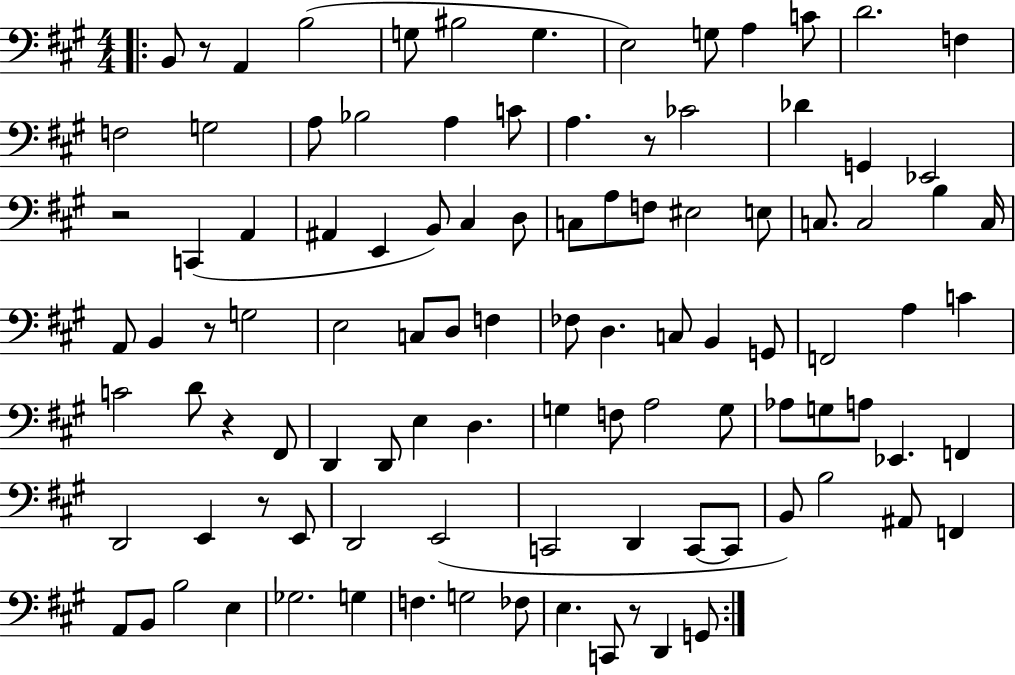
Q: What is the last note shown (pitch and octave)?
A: G2